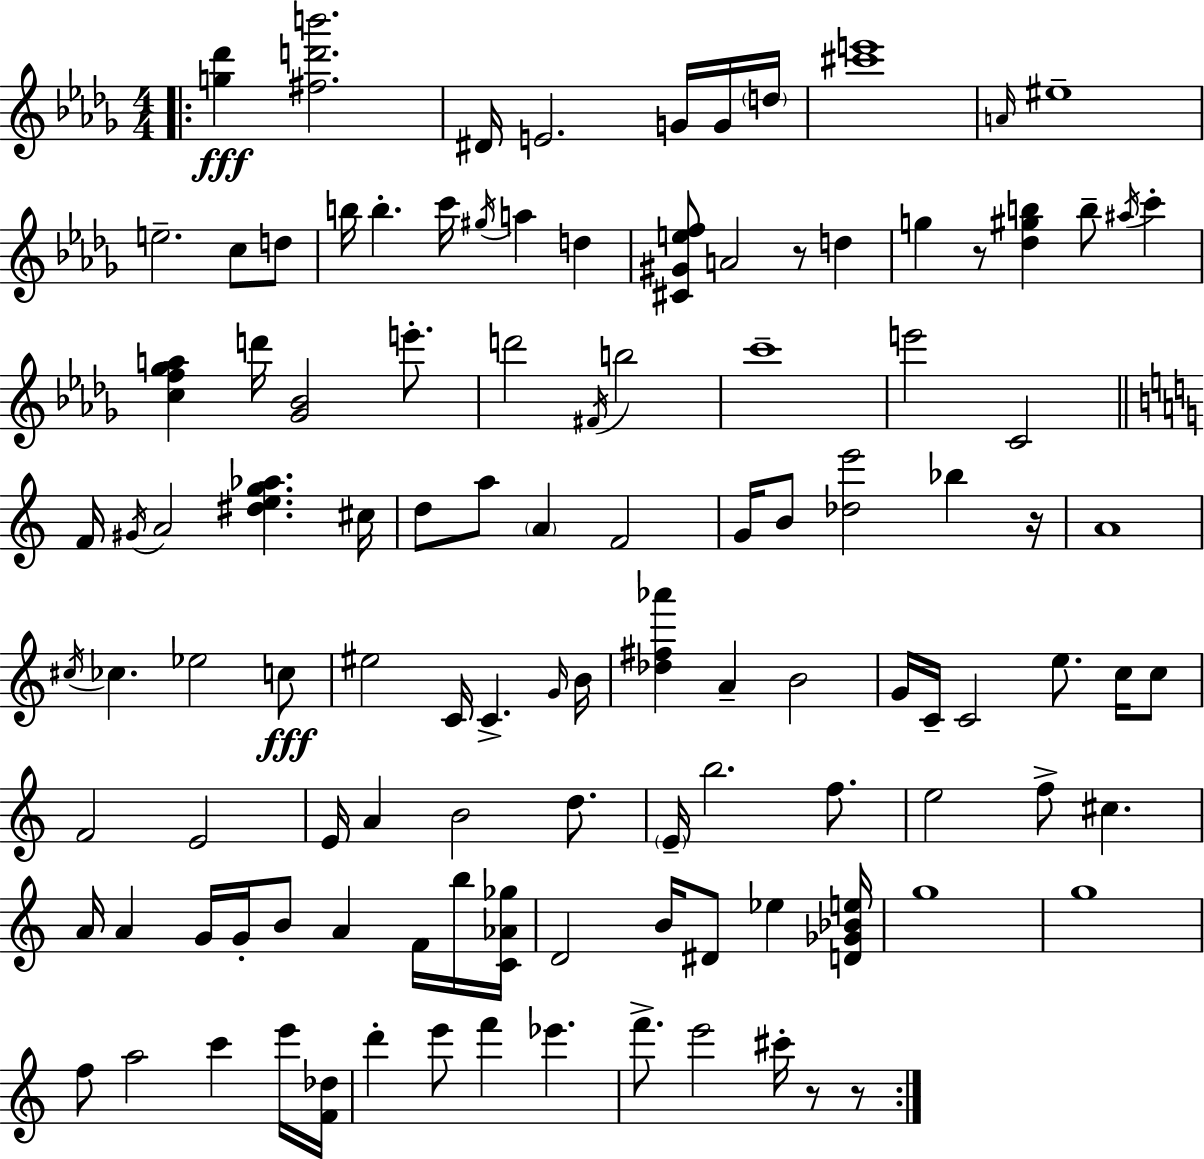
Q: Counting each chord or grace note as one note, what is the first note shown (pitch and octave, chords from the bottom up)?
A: [G5,Db6]